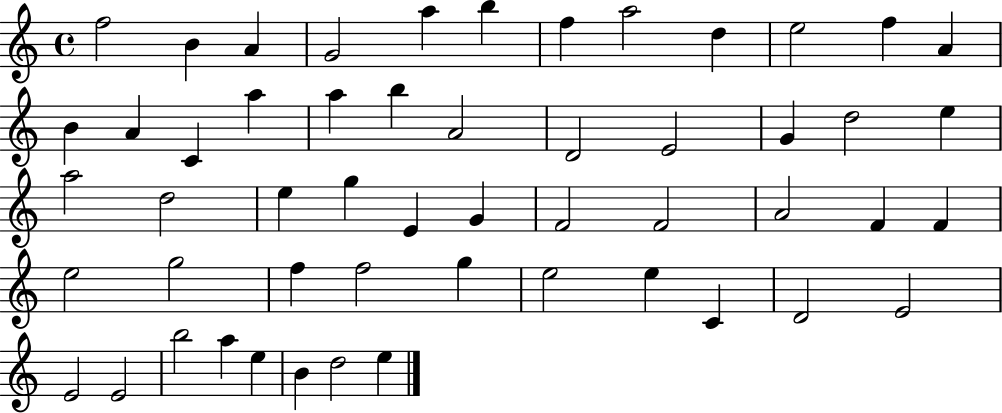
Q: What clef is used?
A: treble